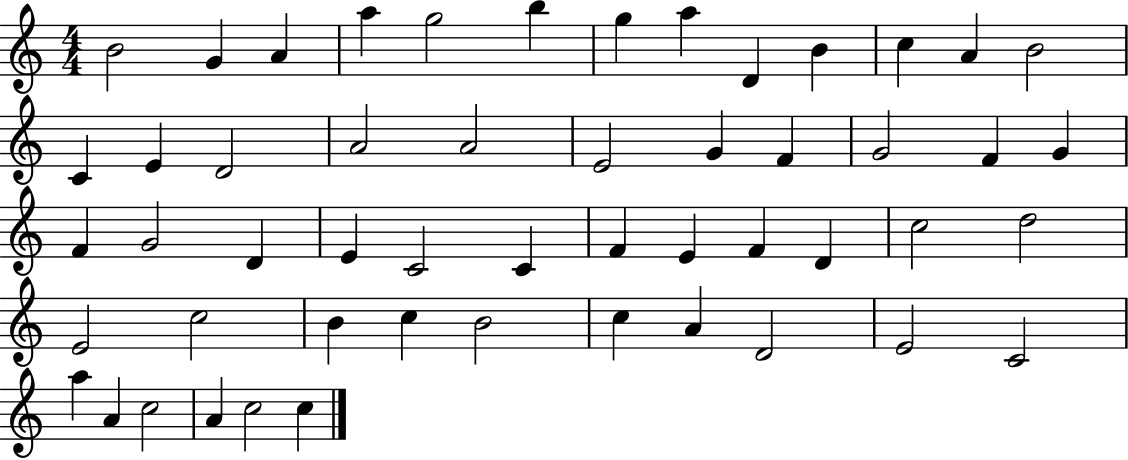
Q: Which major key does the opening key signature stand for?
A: C major